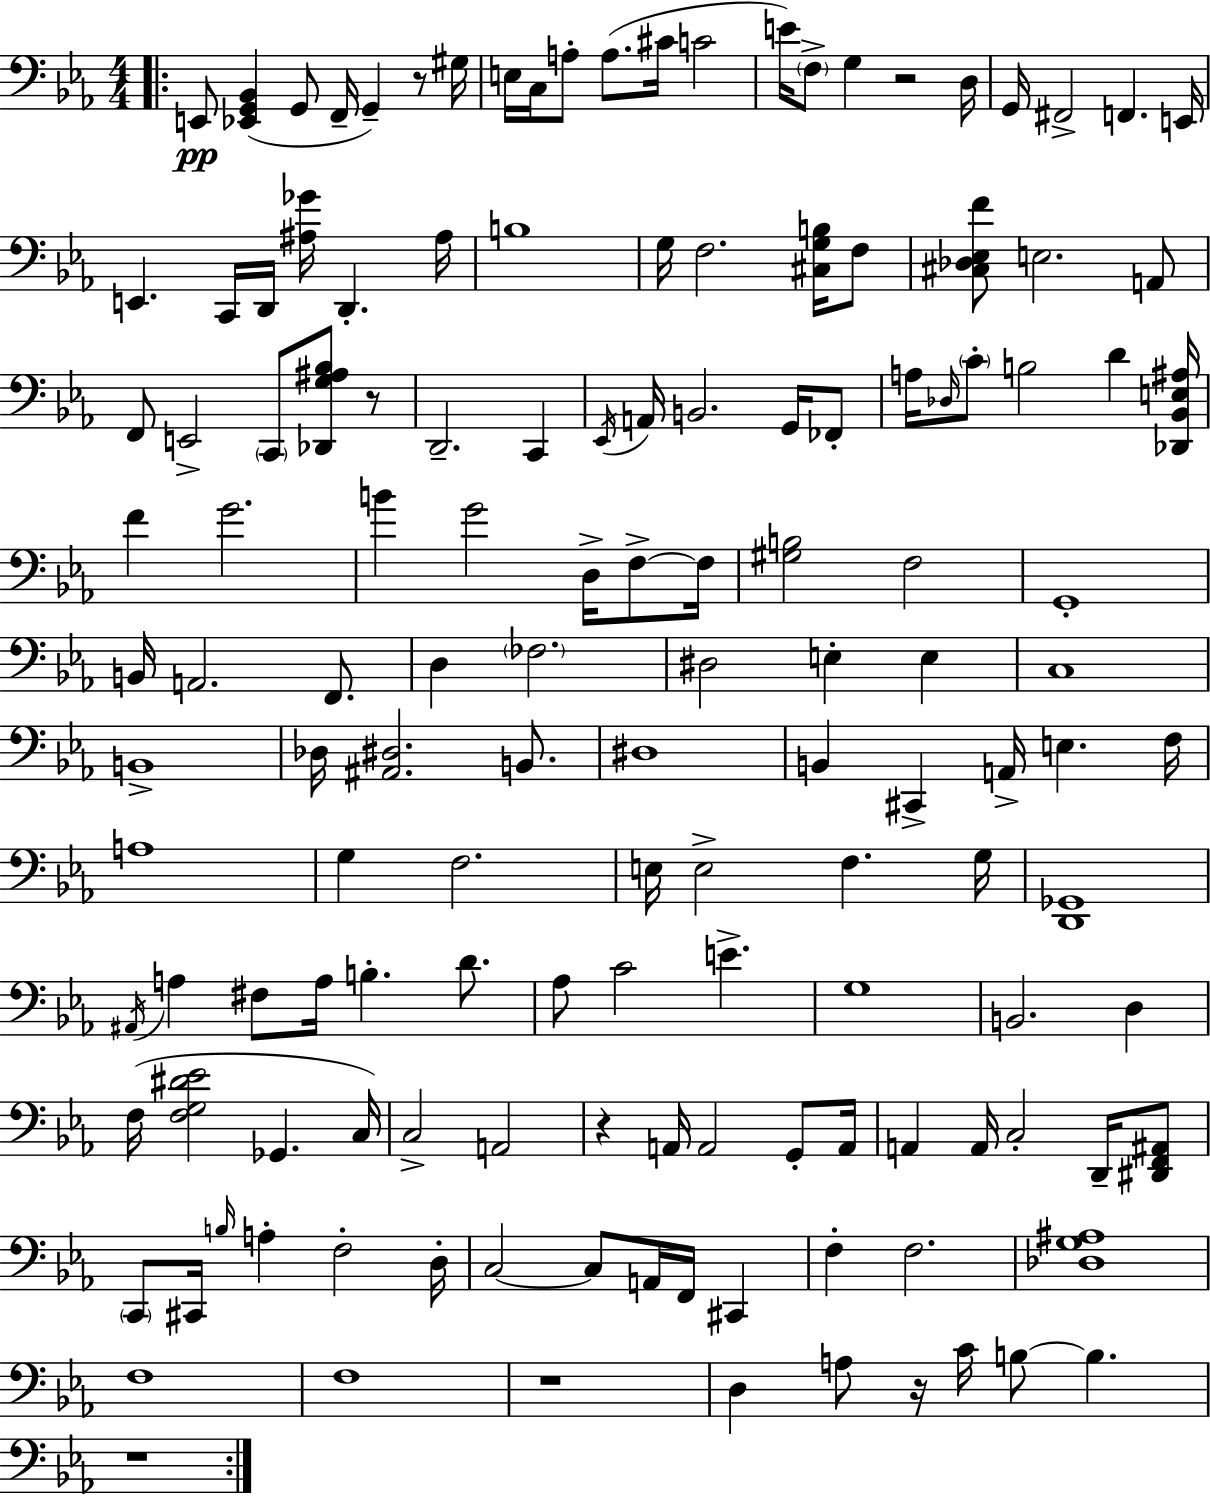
{
  \clef bass
  \numericTimeSignature
  \time 4/4
  \key ees \major
  \repeat volta 2 { \bar ".|:" e,8\pp <ees, g, bes,>4( g,8 f,16-- g,4--) r8 gis16 | e16 c16 a8-. a8.( cis'16 c'2 | e'16) \parenthesize f8-> g4 r2 d16 | g,16 fis,2-> f,4. e,16 | \break e,4. c,16 d,16 <ais ges'>16 d,4.-. ais16 | b1 | g16 f2. <cis g b>16 f8 | <cis des ees f'>8 e2. a,8 | \break f,8 e,2-> \parenthesize c,8 <des, g ais bes>8 r8 | d,2.-- c,4 | \acciaccatura { ees,16 } a,16 b,2. g,16 fes,8-. | a16 \grace { des16 } \parenthesize c'8-. b2 d'4 <des, bes, e ais>16 | \break f'4 g'2. | b'4 g'2 d16-> f8->~ f16 | <gis b>2 f2 | g,1-. | \break b,16 a,2. f,8. | d4 \parenthesize fes2. | dis2 e4-. e4 | c1 | \break b,1-> | des16 <ais, dis>2. b,8. | dis1 | b,4 cis,4-> a,16-> e4. f16 | \break a1 | g4 f2. | e16 e2-> f4. g16 | <d, ges,>1 | \break \acciaccatura { ais,16 } a4 fis8 a16 b4.-. d'8. | aes8 c'2 e'4.-> | g1 | b,2. d4 | \break f16( <f g dis' ees'>2 ges,4. c16) | c2-> a,2 | r4 a,16 a,2 g,8-. a,16 | a,4 a,16 c2-. d,16-- <dis, f, ais,>8 | \break \parenthesize c,8 cis,16 \grace { b16 } a4-. f2-. d16-. | c2~ c8 a,16 f,16 cis,4 | f4-. f2. | <des g ais>1 | \break f1 | f1 | r1 | d4 a8 r16 c'16 b8~ b4. | \break r1 | }
}